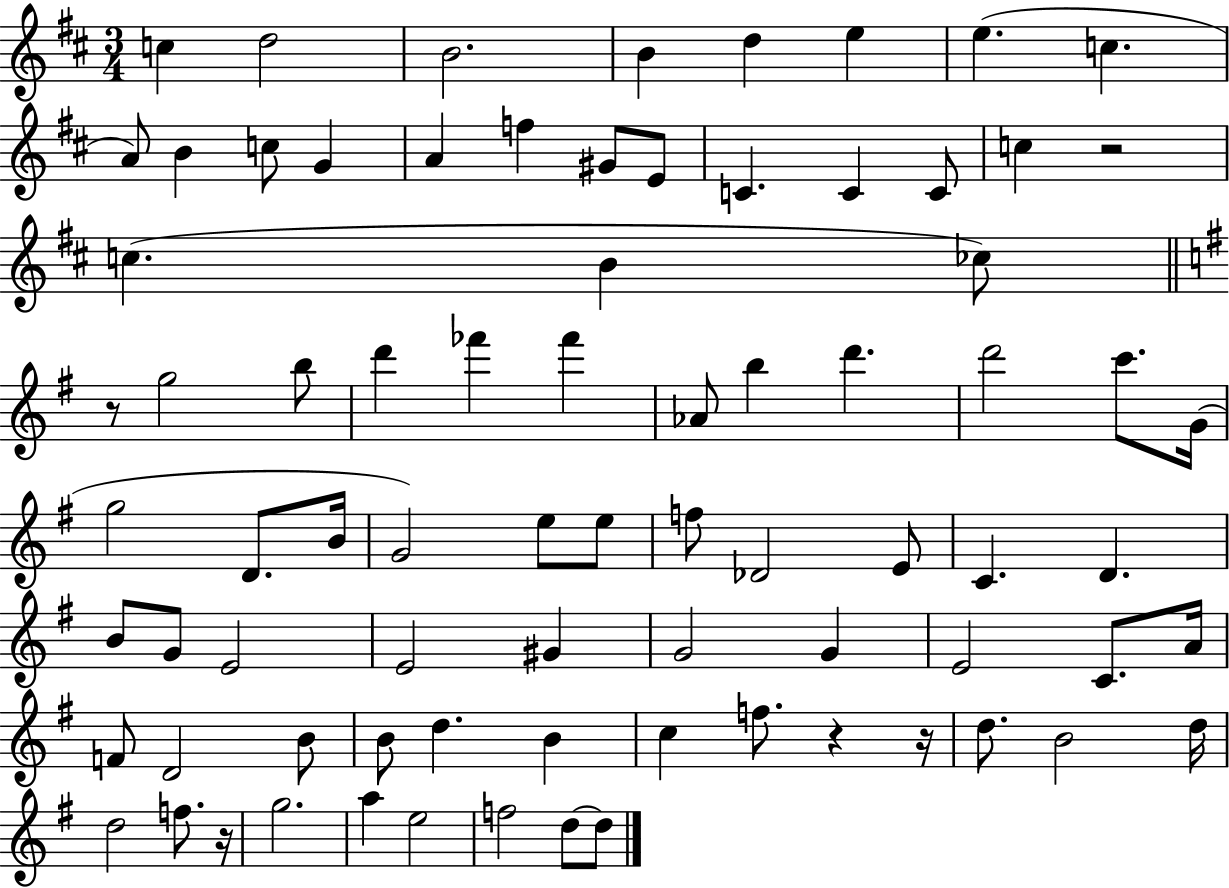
C5/q D5/h B4/h. B4/q D5/q E5/q E5/q. C5/q. A4/e B4/q C5/e G4/q A4/q F5/q G#4/e E4/e C4/q. C4/q C4/e C5/q R/h C5/q. B4/q Cb5/e R/e G5/h B5/e D6/q Fb6/q Fb6/q Ab4/e B5/q D6/q. D6/h C6/e. G4/s G5/h D4/e. B4/s G4/h E5/e E5/e F5/e Db4/h E4/e C4/q. D4/q. B4/e G4/e E4/h E4/h G#4/q G4/h G4/q E4/h C4/e. A4/s F4/e D4/h B4/e B4/e D5/q. B4/q C5/q F5/e. R/q R/s D5/e. B4/h D5/s D5/h F5/e. R/s G5/h. A5/q E5/h F5/h D5/e D5/e